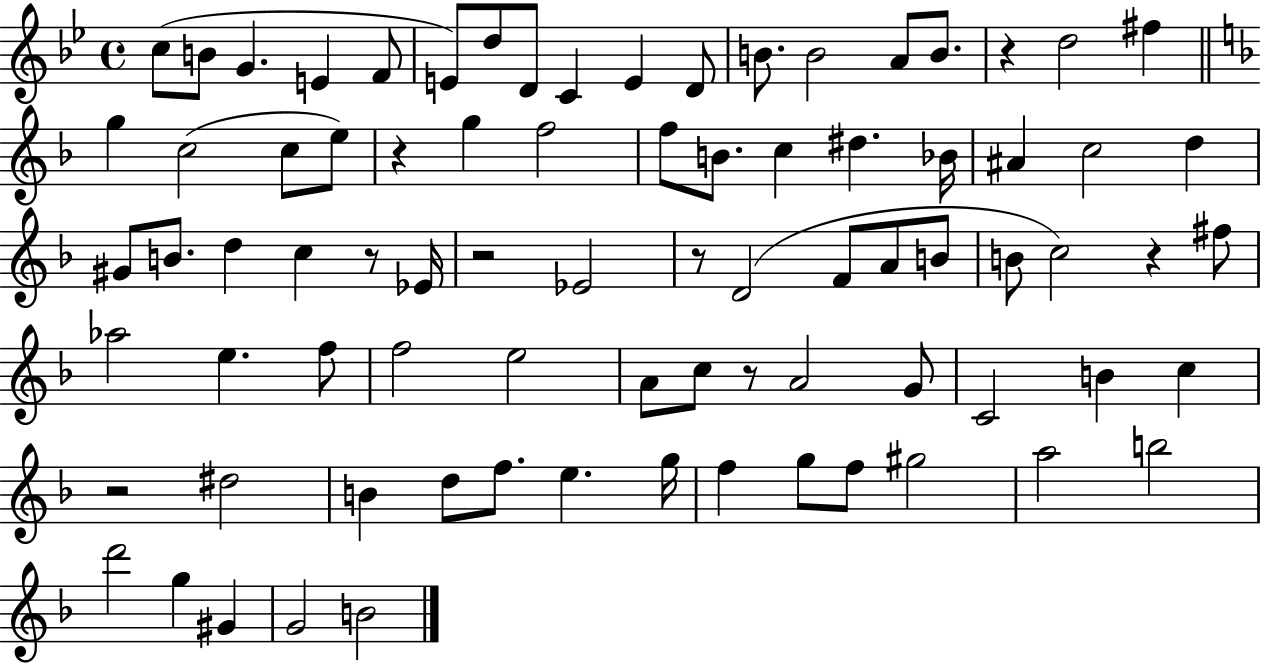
C5/e B4/e G4/q. E4/q F4/e E4/e D5/e D4/e C4/q E4/q D4/e B4/e. B4/h A4/e B4/e. R/q D5/h F#5/q G5/q C5/h C5/e E5/e R/q G5/q F5/h F5/e B4/e. C5/q D#5/q. Bb4/s A#4/q C5/h D5/q G#4/e B4/e. D5/q C5/q R/e Eb4/s R/h Eb4/h R/e D4/h F4/e A4/e B4/e B4/e C5/h R/q F#5/e Ab5/h E5/q. F5/e F5/h E5/h A4/e C5/e R/e A4/h G4/e C4/h B4/q C5/q R/h D#5/h B4/q D5/e F5/e. E5/q. G5/s F5/q G5/e F5/e G#5/h A5/h B5/h D6/h G5/q G#4/q G4/h B4/h